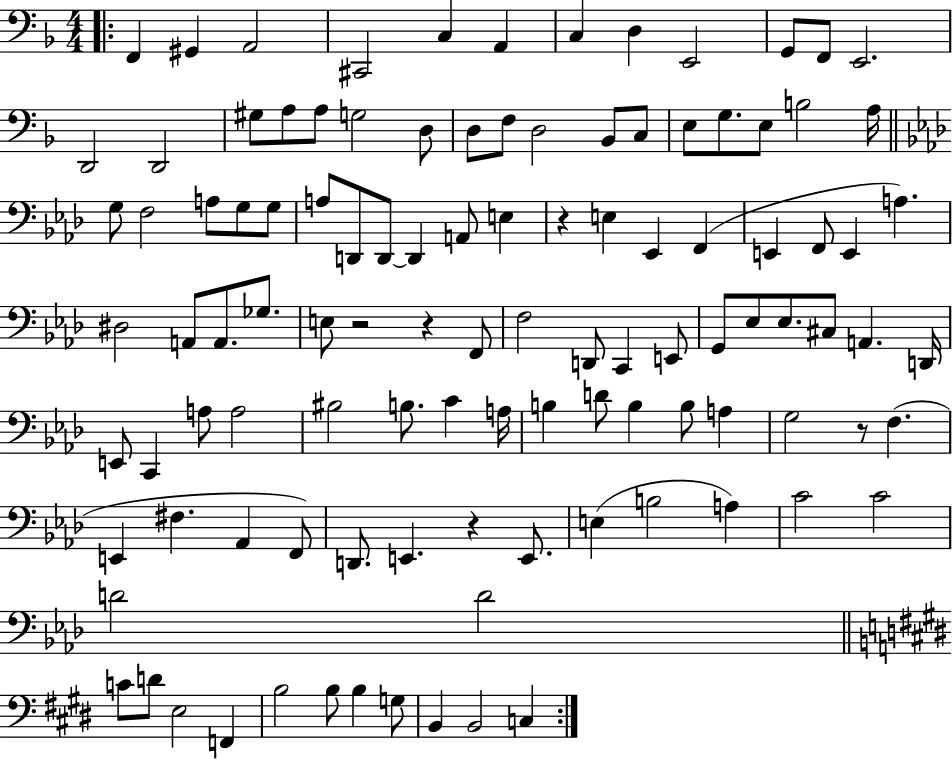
{
  \clef bass
  \numericTimeSignature
  \time 4/4
  \key f \major
  \repeat volta 2 { \bar ".|:" f,4 gis,4 a,2 | cis,2 c4 a,4 | c4 d4 e,2 | g,8 f,8 e,2. | \break d,2 d,2 | gis8 a8 a8 g2 d8 | d8 f8 d2 bes,8 c8 | e8 g8. e8 b2 a16 | \break \bar "||" \break \key f \minor g8 f2 a8 g8 g8 | a8 d,8 d,8~ d,4 a,8 e4 | r4 e4 ees,4 f,4( | e,4 f,8 e,4 a4.) | \break dis2 a,8 a,8. ges8. | e8 r2 r4 f,8 | f2 d,8 c,4 e,8 | g,8 ees8 ees8. cis8 a,4. d,16 | \break e,8 c,4 a8 a2 | bis2 b8. c'4 a16 | b4 d'8 b4 b8 a4 | g2 r8 f4.( | \break e,4 fis4. aes,4 f,8) | d,8. e,4. r4 e,8. | e4( b2 a4) | c'2 c'2 | \break d'2 d'2 | \bar "||" \break \key e \major c'8 d'8 e2 f,4 | b2 b8 b4 g8 | b,4 b,2 c4 | }
}